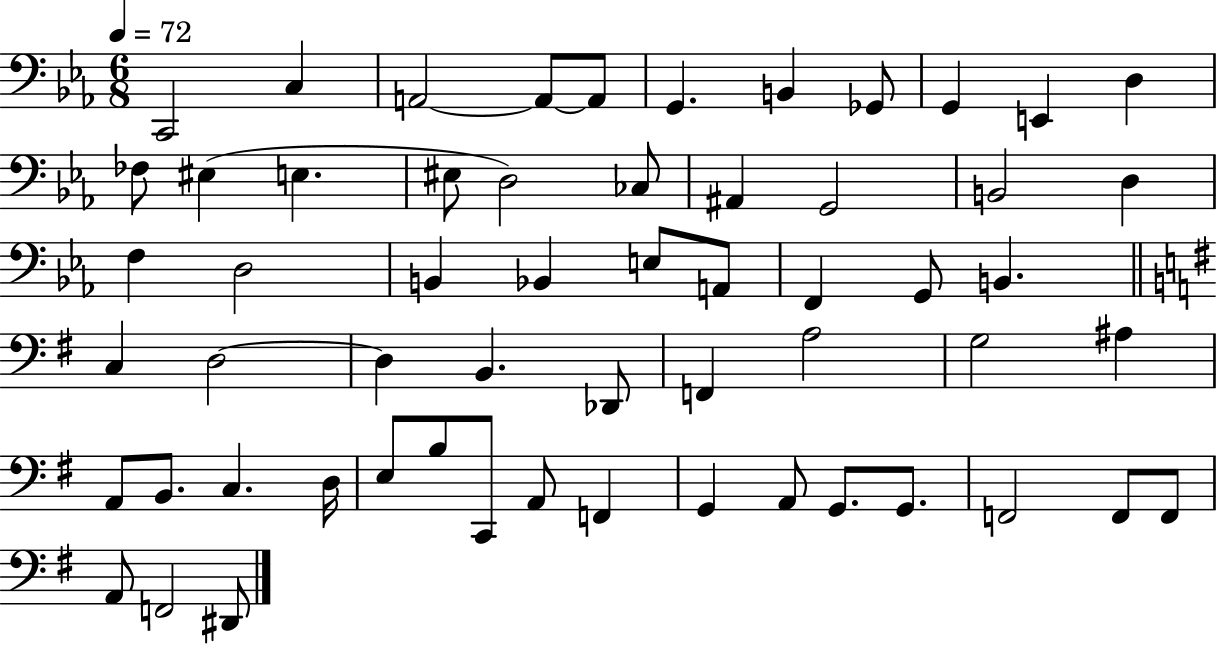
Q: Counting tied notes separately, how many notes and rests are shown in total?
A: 58